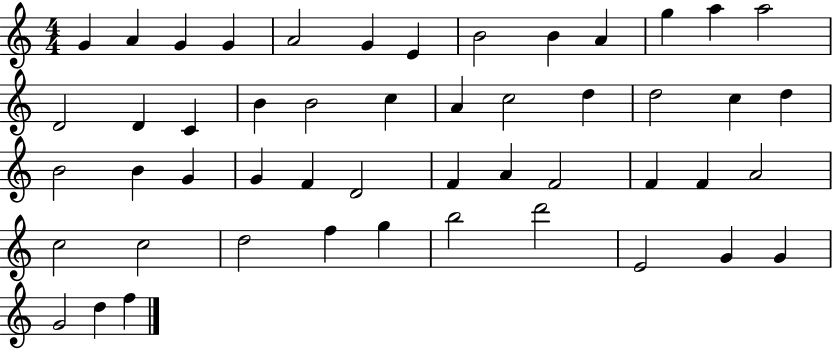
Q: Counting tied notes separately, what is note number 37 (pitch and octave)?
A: A4